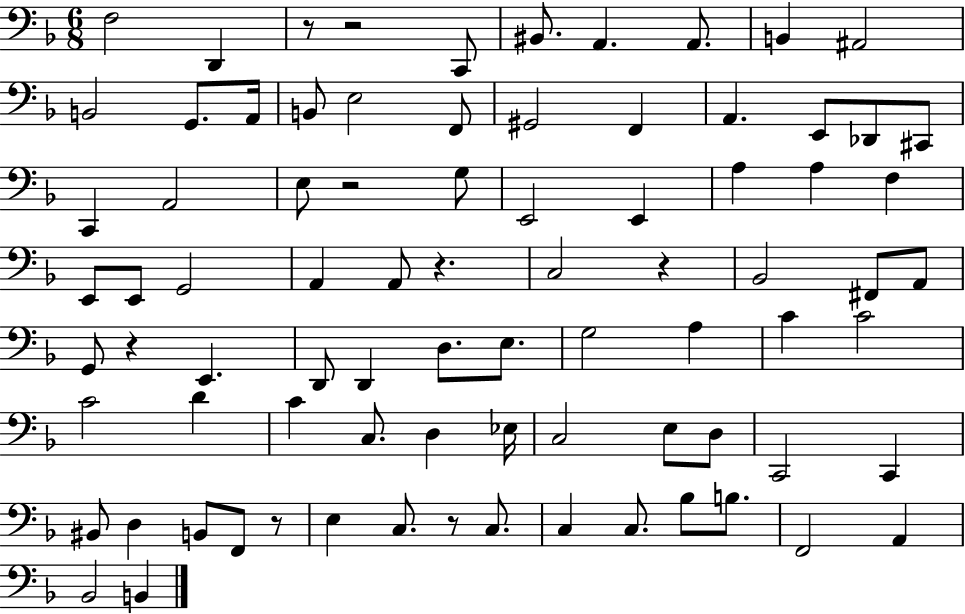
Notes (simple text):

F3/h D2/q R/e R/h C2/e B#2/e. A2/q. A2/e. B2/q A#2/h B2/h G2/e. A2/s B2/e E3/h F2/e G#2/h F2/q A2/q. E2/e Db2/e C#2/e C2/q A2/h E3/e R/h G3/e E2/h E2/q A3/q A3/q F3/q E2/e E2/e G2/h A2/q A2/e R/q. C3/h R/q Bb2/h F#2/e A2/e G2/e R/q E2/q. D2/e D2/q D3/e. E3/e. G3/h A3/q C4/q C4/h C4/h D4/q C4/q C3/e. D3/q Eb3/s C3/h E3/e D3/e C2/h C2/q B#2/e D3/q B2/e F2/e R/e E3/q C3/e. R/e C3/e. C3/q C3/e. Bb3/e B3/e. F2/h A2/q Bb2/h B2/q